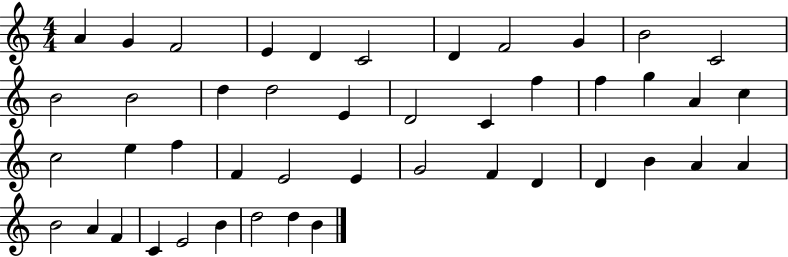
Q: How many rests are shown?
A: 0